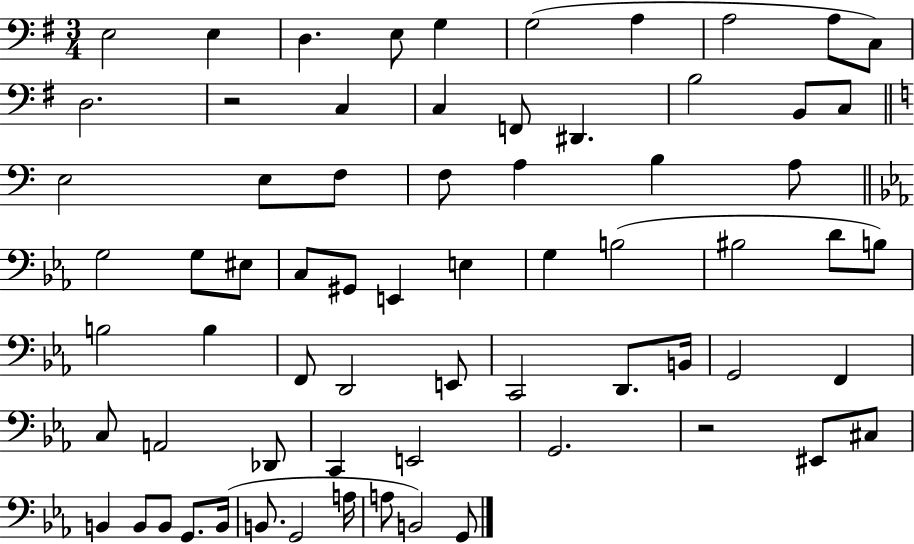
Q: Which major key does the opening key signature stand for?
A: G major